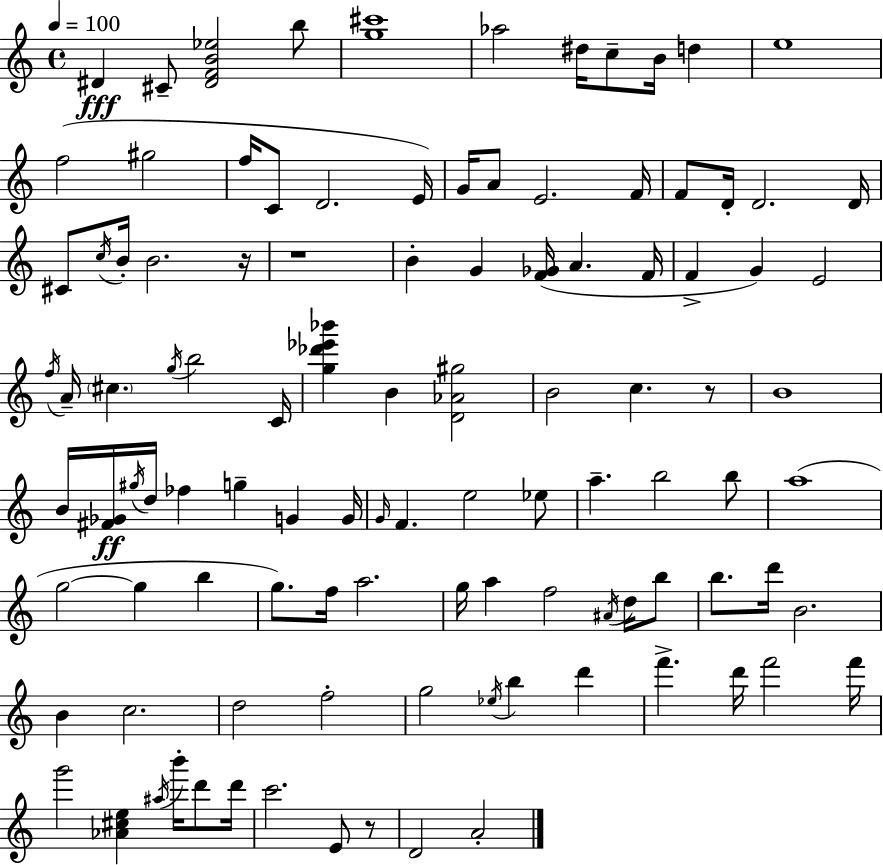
D#4/q C#4/e [D#4,F4,B4,Eb5]/h B5/e [G5,C#6]/w Ab5/h D#5/s C5/e B4/s D5/q E5/w F5/h G#5/h F5/s C4/e D4/h. E4/s G4/s A4/e E4/h. F4/s F4/e D4/s D4/h. D4/s C#4/e {C5/s} B4/s B4/h. R/s R/w B4/q G4/q [F4,Gb4]/s A4/q. F4/s F4/q G4/q E4/h {F5/s} A4/s C#5/q. {G5/s} B5/h C4/s [G5,Db6,Eb6,Bb6]/q B4/q [D4,Ab4,G#5]/h B4/h C5/q. R/e B4/w B4/s [F#4,Gb4]/s {G#5/s} D5/s Fb5/q G5/q G4/q G4/s {G4/s} F4/q. E5/h Eb5/e A5/q. B5/h B5/e A5/w G5/h G5/q B5/q G5/e. F5/s A5/h. G5/s A5/q F5/h {A#4/s} D5/s B5/e B5/e. D6/s B4/h. B4/q C5/h. D5/h F5/h G5/h {Eb5/s} B5/q D6/q F6/q. D6/s F6/h F6/s G6/h [Ab4,C#5,E5]/q {A#5/s} B6/s D6/e D6/s C6/h. E4/e R/e D4/h A4/h